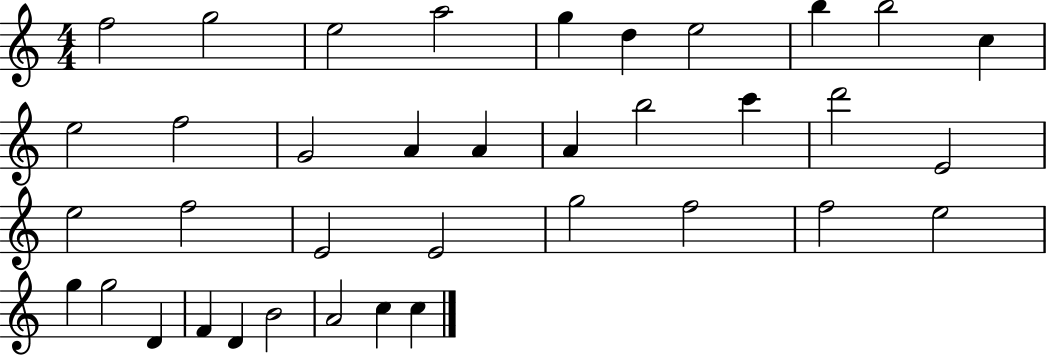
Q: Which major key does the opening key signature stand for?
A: C major